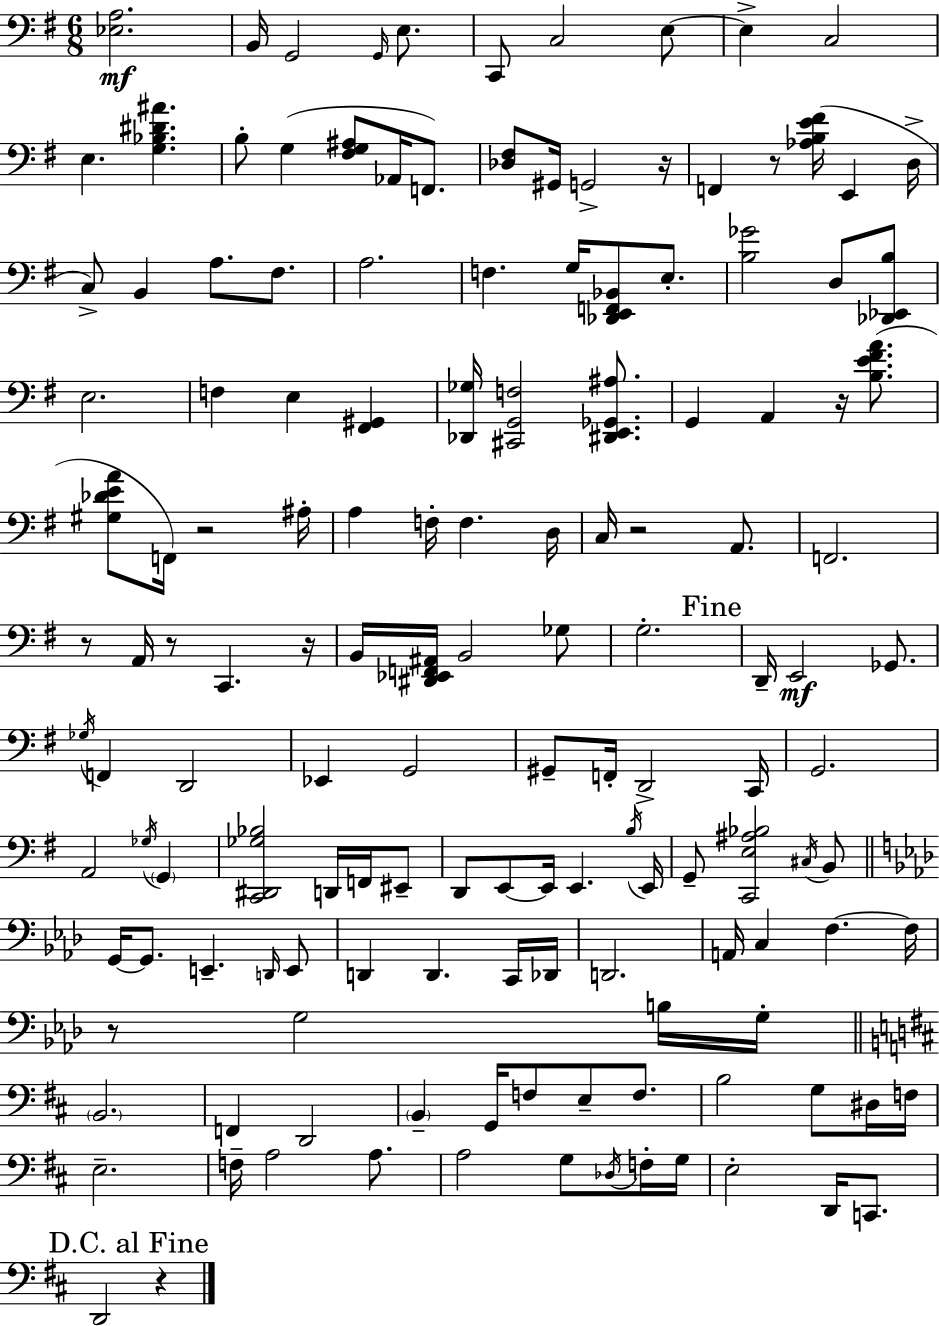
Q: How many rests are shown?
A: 10